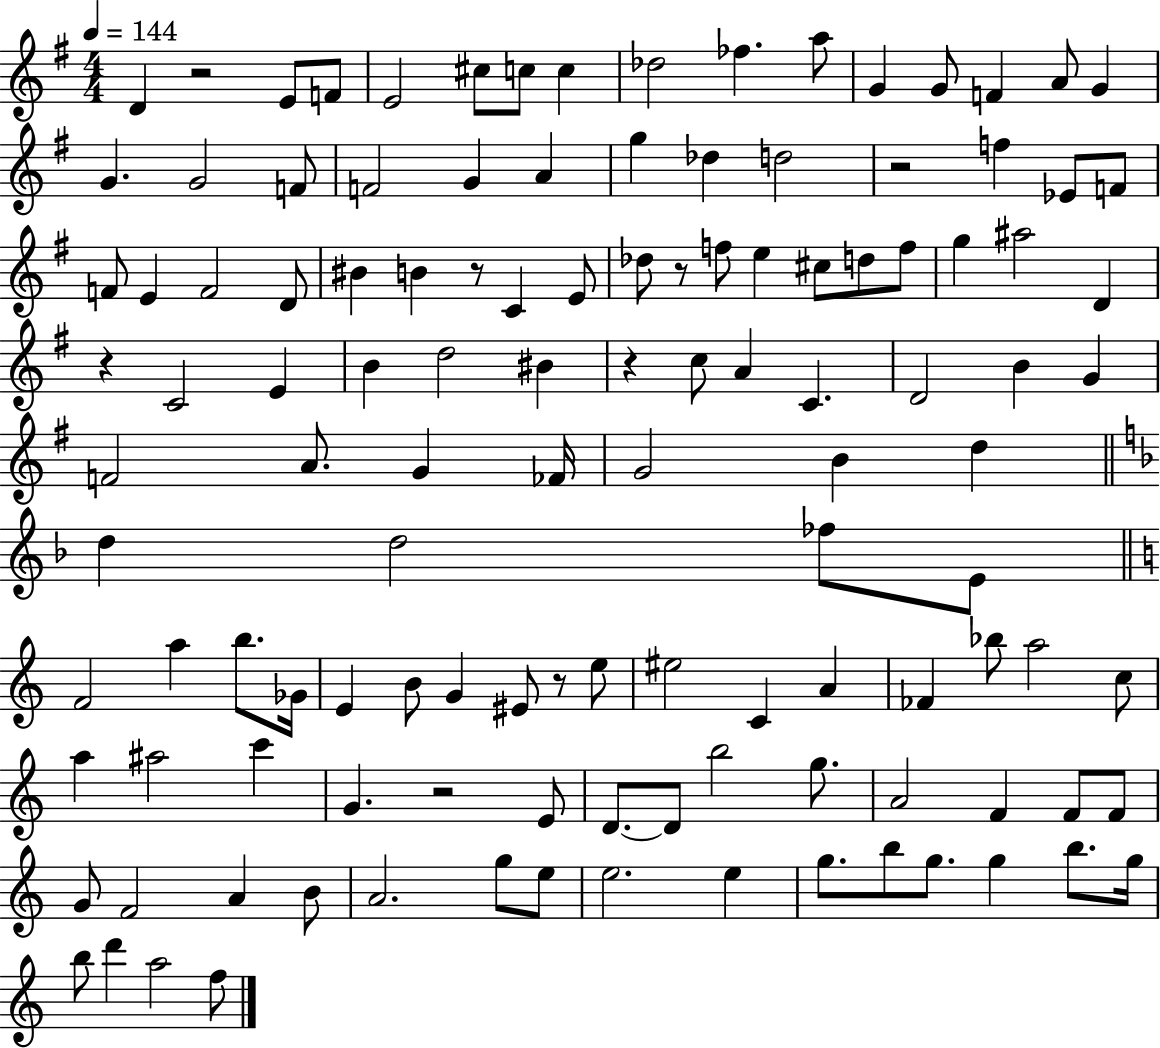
{
  \clef treble
  \numericTimeSignature
  \time 4/4
  \key g \major
  \tempo 4 = 144
  d'4 r2 e'8 f'8 | e'2 cis''8 c''8 c''4 | des''2 fes''4. a''8 | g'4 g'8 f'4 a'8 g'4 | \break g'4. g'2 f'8 | f'2 g'4 a'4 | g''4 des''4 d''2 | r2 f''4 ees'8 f'8 | \break f'8 e'4 f'2 d'8 | bis'4 b'4 r8 c'4 e'8 | des''8 r8 f''8 e''4 cis''8 d''8 f''8 | g''4 ais''2 d'4 | \break r4 c'2 e'4 | b'4 d''2 bis'4 | r4 c''8 a'4 c'4. | d'2 b'4 g'4 | \break f'2 a'8. g'4 fes'16 | g'2 b'4 d''4 | \bar "||" \break \key d \minor d''4 d''2 fes''8 e'8 | \bar "||" \break \key c \major f'2 a''4 b''8. ges'16 | e'4 b'8 g'4 eis'8 r8 e''8 | eis''2 c'4 a'4 | fes'4 bes''8 a''2 c''8 | \break a''4 ais''2 c'''4 | g'4. r2 e'8 | d'8.~ d'8 b''2 g''8. | a'2 f'4 f'8 f'8 | \break g'8 f'2 a'4 b'8 | a'2. g''8 e''8 | e''2. e''4 | g''8. b''8 g''8. g''4 b''8. g''16 | \break b''8 d'''4 a''2 f''8 | \bar "|."
}